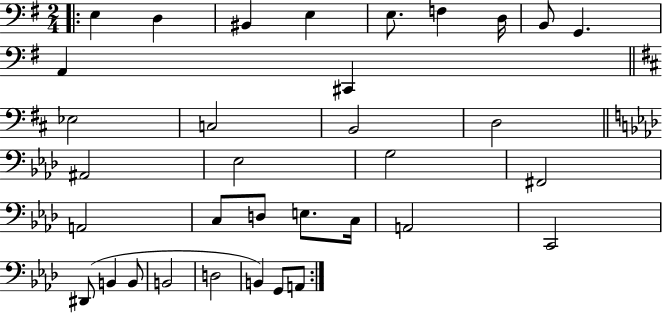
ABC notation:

X:1
T:
M:2/4
L:1/8
K:G clef=bass
|: E,2 D,2 | ^B,,2 E,2 | E,3/2 =F,2 D,/2 | B,, G,,3 |
A,,2 ^C,,2 ||
K:D clef=bass
_E,4 | =C,4 | B,,4 | D,4 ||
K:Ab clef=bass
^A,,4 | E,4 | G,4 | ^F,,4 |
=A,,4 | C, =D, =E,3/2 C,/2 | =A,,4 | C,,4 |
(^D,, =B,,2 =B,, | =B,,4 | =D,4 | =B,,2) G,, =A,, :|